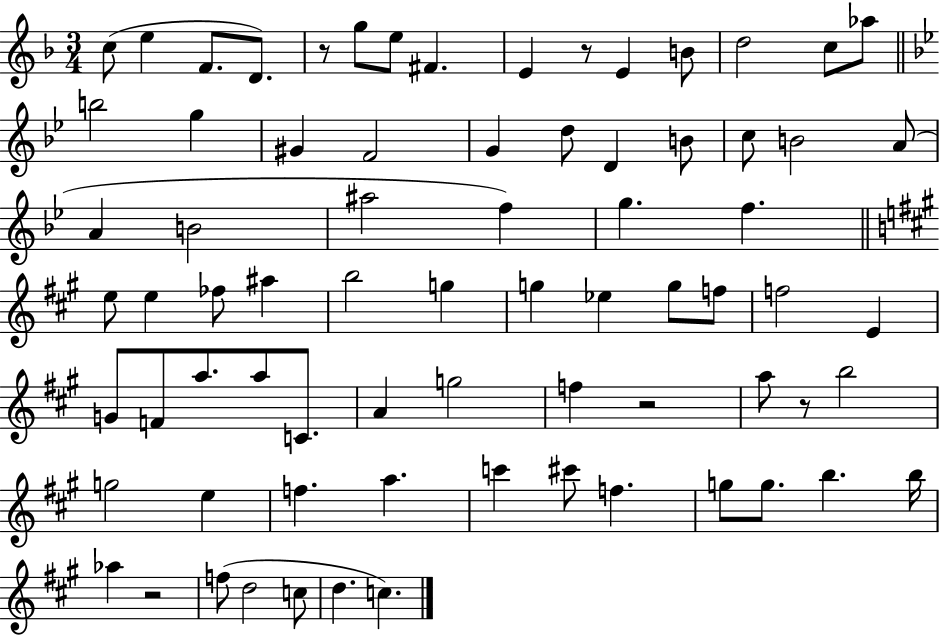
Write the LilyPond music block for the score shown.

{
  \clef treble
  \numericTimeSignature
  \time 3/4
  \key f \major
  c''8( e''4 f'8. d'8.) | r8 g''8 e''8 fis'4. | e'4 r8 e'4 b'8 | d''2 c''8 aes''8 | \break \bar "||" \break \key bes \major b''2 g''4 | gis'4 f'2 | g'4 d''8 d'4 b'8 | c''8 b'2 a'8( | \break a'4 b'2 | ais''2 f''4) | g''4. f''4. | \bar "||" \break \key a \major e''8 e''4 fes''8 ais''4 | b''2 g''4 | g''4 ees''4 g''8 f''8 | f''2 e'4 | \break g'8 f'8 a''8. a''8 c'8. | a'4 g''2 | f''4 r2 | a''8 r8 b''2 | \break g''2 e''4 | f''4. a''4. | c'''4 cis'''8 f''4. | g''8 g''8. b''4. b''16 | \break aes''4 r2 | f''8( d''2 c''8 | d''4. c''4.) | \bar "|."
}